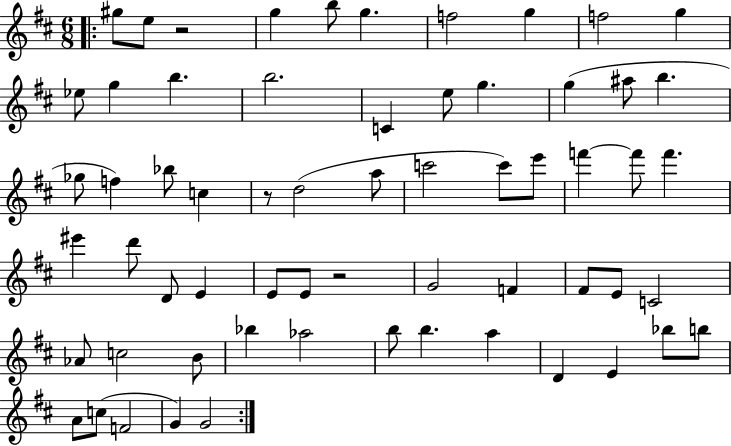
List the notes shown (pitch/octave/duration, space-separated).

G#5/e E5/e R/h G5/q B5/e G5/q. F5/h G5/q F5/h G5/q Eb5/e G5/q B5/q. B5/h. C4/q E5/e G5/q. G5/q A#5/e B5/q. Gb5/e F5/q Bb5/e C5/q R/e D5/h A5/e C6/h C6/e E6/e F6/q F6/e F6/q. E#6/q D6/e D4/e E4/q E4/e E4/e R/h G4/h F4/q F#4/e E4/e C4/h Ab4/e C5/h B4/e Bb5/q Ab5/h B5/e B5/q. A5/q D4/q E4/q Bb5/e B5/e A4/e C5/e F4/h G4/q G4/h